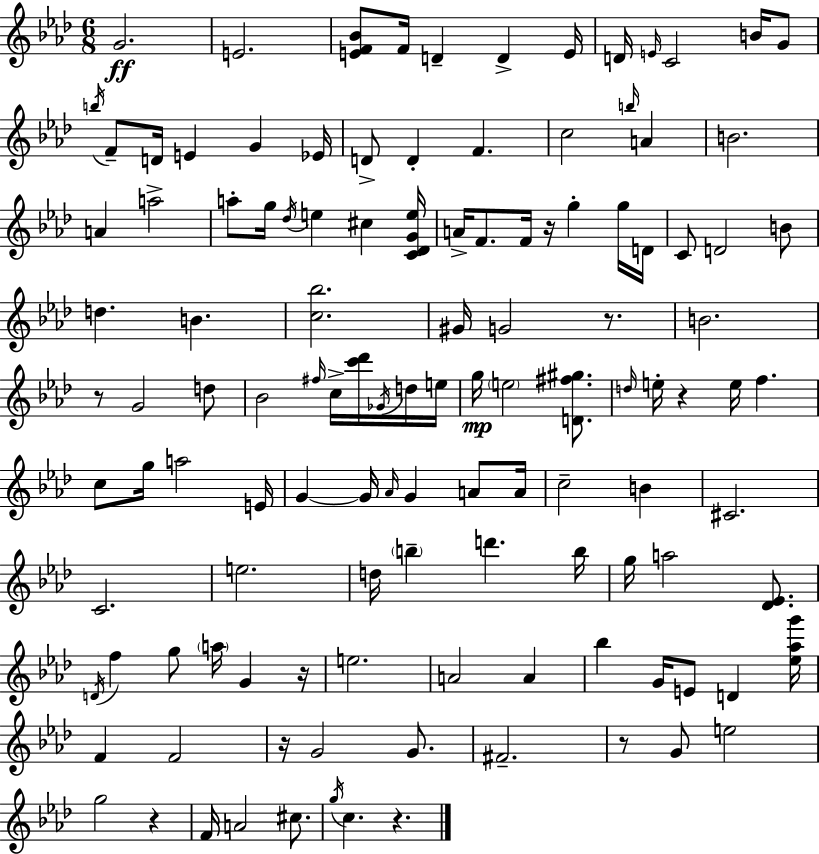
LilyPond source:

{
  \clef treble
  \numericTimeSignature
  \time 6/8
  \key f \minor
  g'2.\ff | e'2. | <e' f' bes'>8 f'16 d'4-- d'4-> e'16 | d'16 \grace { e'16 } c'2 b'16 g'8 | \break \acciaccatura { b''16 } f'8-- d'16 e'4 g'4 ees'16 | d'8-> d'4-. f'4. | c''2 \grace { b''16 } a'4 | b'2. | \break a'4 a''2-> | a''8-. g''16 \acciaccatura { des''16 } e''4 cis''4 <c' des' g' e''>16 | a'16-> f'8. f'16 r16 g''4-. g''16 d'16 | c'8 d'2 b'8 | \break d''4. b'4. | <c'' bes''>2. | gis'16 g'2 r8. | b'2. | \break r8 g'2 d''8 | bes'2 \grace { fis''16 } c''16-> <c''' des'''>16 \acciaccatura { ges'16 } d''16 e''16 | g''16\mp \parenthesize e''2 <d' fis'' gis''>8. | \grace { d''16 } e''16-. r4 e''16 f''4. | \break c''8 g''16 a''2 e'16 | g'4~ g'16 \grace { aes'16 } g'4 a'8 a'16 | c''2-- b'4 | cis'2. | \break c'2. | e''2. | d''16 \parenthesize b''4-- d'''4. b''16 | g''16 a''2 <des' ees'>8. | \break \acciaccatura { d'16 } f''4 g''8 \parenthesize a''16 g'4 r16 | e''2. | a'2 a'4 | bes''4 g'16 e'8 d'4 <ees'' aes'' g'''>16 | \break f'4 f'2 | r16 g'2 g'8. | fis'2.-- | r8 g'8 e''2 | \break g''2 r4 | f'16 a'2 cis''8. | \acciaccatura { g''16 } c''4. r4. | \bar "|."
}